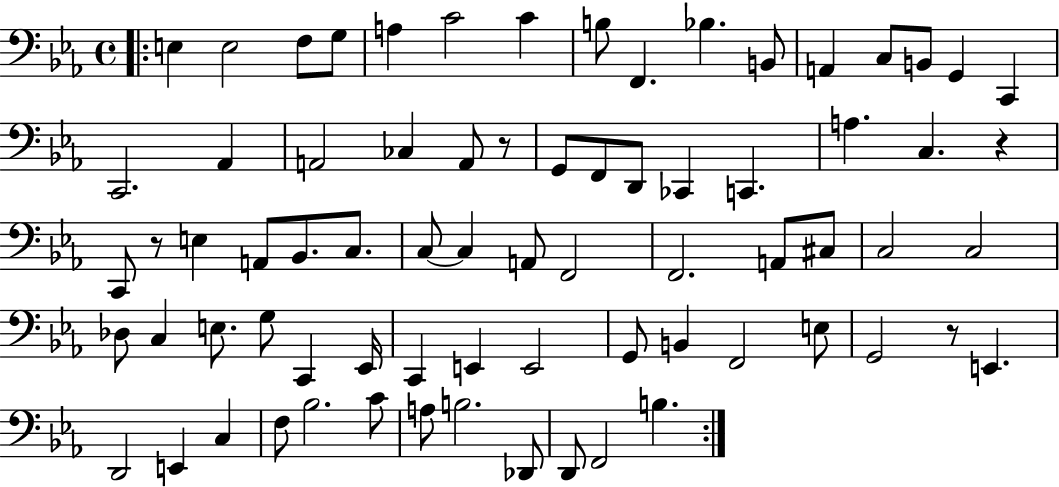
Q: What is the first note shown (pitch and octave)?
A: E3